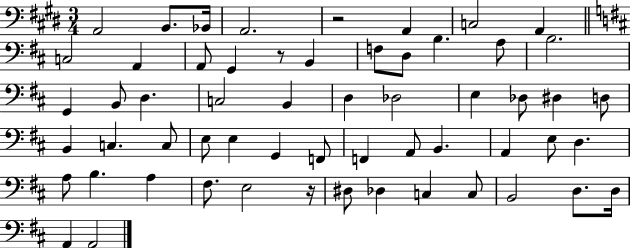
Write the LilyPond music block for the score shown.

{
  \clef bass
  \numericTimeSignature
  \time 3/4
  \key e \major
  a,2 b,8. bes,16 | a,2. | r2 a,4 | c2 a,4 | \break \bar "||" \break \key d \major c2 a,4 | a,8 g,4 r8 b,4 | f8 d8 b4. a8 | b2. | \break g,4 b,8 d4. | c2 b,4 | d4 des2 | e4 des8 dis4 d8 | \break b,4 c4. c8 | e8 e4 g,4 f,8 | f,4 a,8 b,4. | a,4 e8 d4. | \break a8 b4. a4 | fis8. e2 r16 | dis8 des4 c4 c8 | b,2 d8. d16 | \break a,4 a,2 | \bar "|."
}